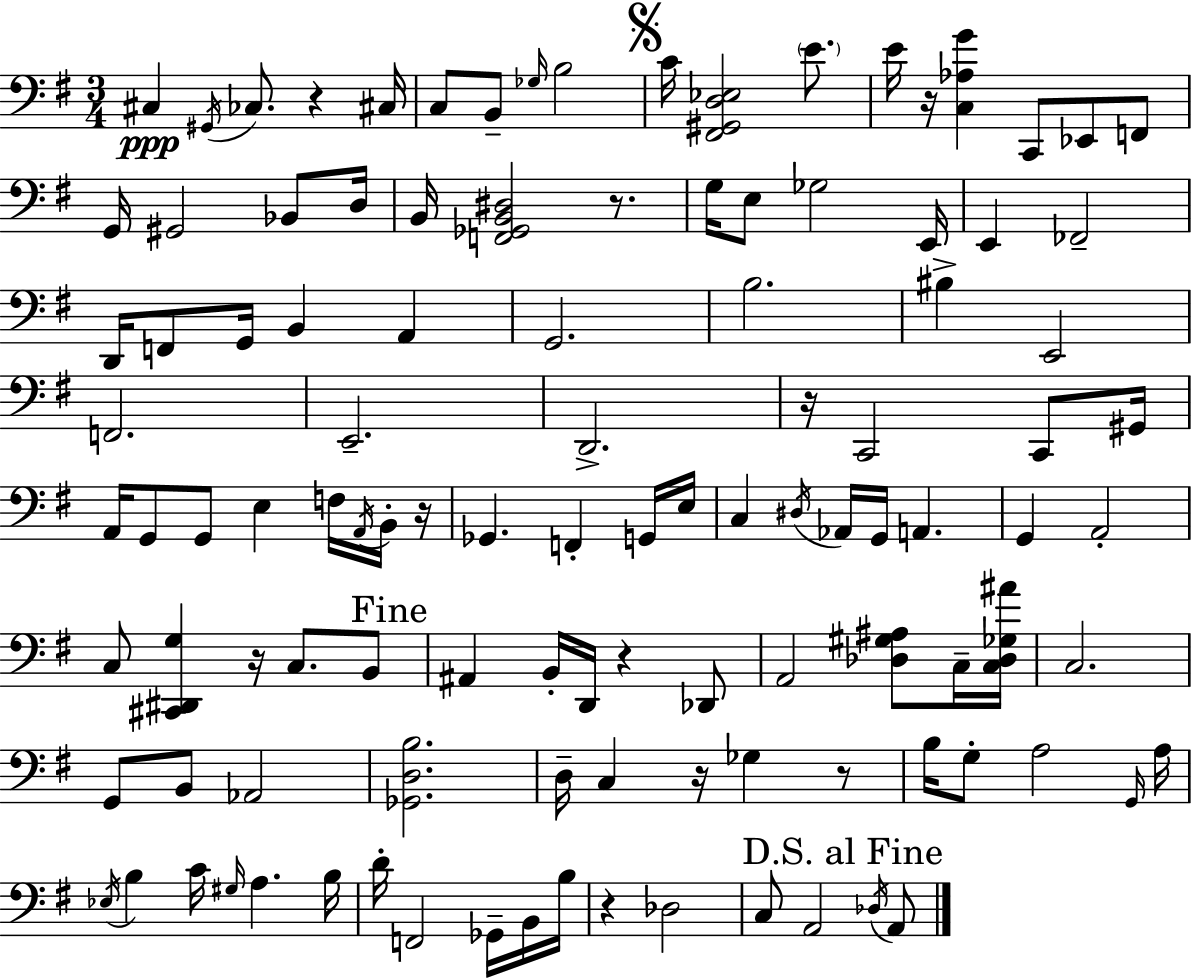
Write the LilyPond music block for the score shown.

{
  \clef bass
  \numericTimeSignature
  \time 3/4
  \key e \minor
  cis4\ppp \acciaccatura { gis,16 } ces8. r4 cis16 | c8 b,8-- \grace { ges16 } b2 | \mark \markup { \musicglyph "scripts.segno" } c'16 <fis, gis, d ees>2 \parenthesize e'8. | e'16 r16 <c aes g'>4 c,8 ees,8 f,8 | \break g,16 gis,2 bes,8 d16 | b,16 <f, ges, b, dis>2 r8. | g16 e8 ges2 e,16 | e,4 fes,2-- | \break d,16 f,8 g,16 b,4 a,4 | g,2. | b2. | bis4-> e,2 | \break f,2. | e,2.-- | d,2.-> | r16 c,2 c,8 gis,16 | \break a,16 g,8 g,8 e4 f16 \acciaccatura { a,16 } b,16-. r16 | ges,4. f,4-. g,16 e16 | c4 \acciaccatura { dis16 } aes,16 g,16 a,4. | g,4 a,2-. | \break c8 <cis, dis, g>4 r16 c8. b,8 | \once \override Score.RehearsalMark.break-visibility = #begin-of-line-invisible \once \override Score.RehearsalMark.self-alignment-X = #RIGHT \mark "Fine" ais,4 b,16-. d,16 r4 des,8 | a,2 <des gis ais>8 c16-- <c des ges ais'>16 | c2. | \break g,8 b,8 aes,2 | <ges, d b>2. | d16-- c4 r16 ges4 r8 | b16 g8-. a2 \grace { g,16 } a16 | \break \acciaccatura { ees16 } b4 c'16 \grace { gis16 } a4. b16 | d'16-. f,2 ges,16-- b,16 b16 | r4 des2 | c8 a,2 \acciaccatura { des16 } a,8 | \break \once \override Score.RehearsalMark.break-visibility = #begin-of-line-invisible \once \override Score.RehearsalMark.self-alignment-X = #RIGHT \mark "D.S. al Fine" \bar "|."
}